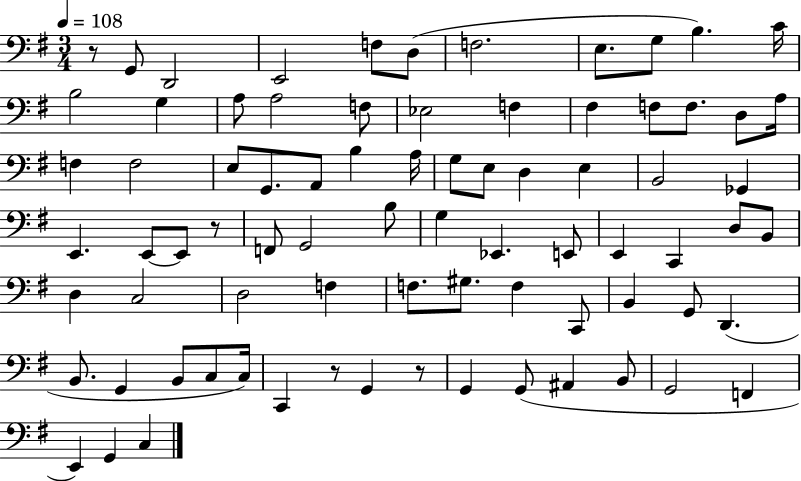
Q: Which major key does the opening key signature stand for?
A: G major